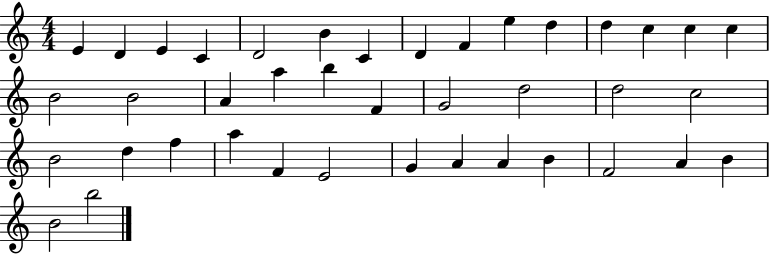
E4/q D4/q E4/q C4/q D4/h B4/q C4/q D4/q F4/q E5/q D5/q D5/q C5/q C5/q C5/q B4/h B4/h A4/q A5/q B5/q F4/q G4/h D5/h D5/h C5/h B4/h D5/q F5/q A5/q F4/q E4/h G4/q A4/q A4/q B4/q F4/h A4/q B4/q B4/h B5/h